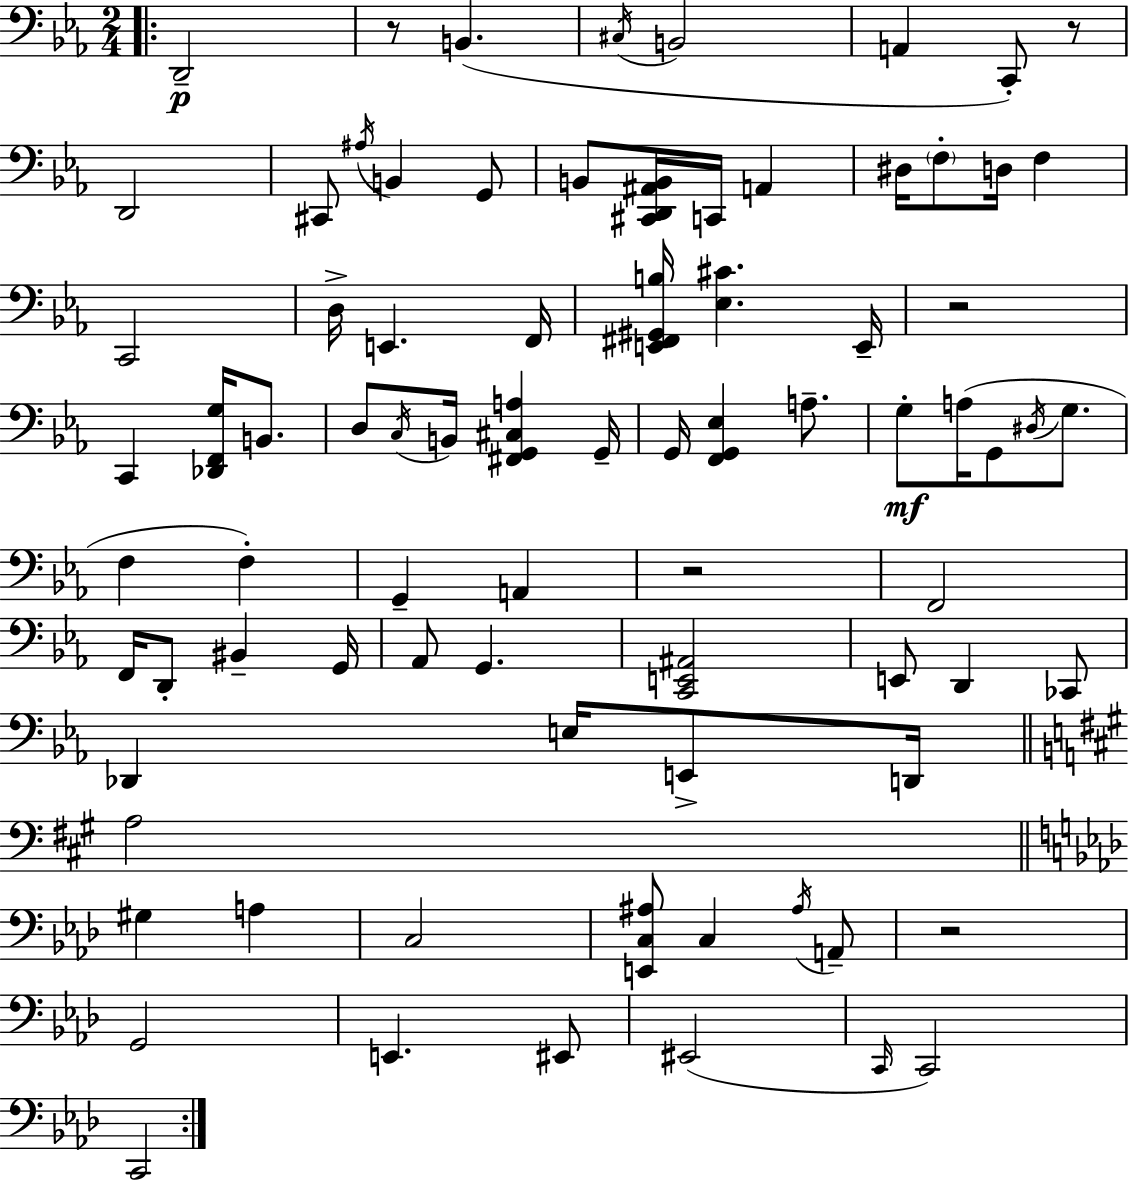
D2/h R/e B2/q. {C#3/s} B2/h A2/q C2/e R/e D2/h C#2/e {A#3/s} B2/q G2/e B2/e [C#2,D2,A#2,B2]/s C2/s A2/q D#3/s F3/e D3/s F3/q C2/h D3/s E2/q. F2/s [E2,F#2,G#2,B3]/s [Eb3,C#4]/q. E2/s R/h C2/q [Db2,F2,G3]/s B2/e. D3/e {C3/s} B2/s [F#2,G2,C#3,A3]/q G2/s G2/s [F2,G2,Eb3]/q A3/e. G3/e A3/s G2/e {D#3/s} G3/e. F3/q F3/q G2/q A2/q R/h F2/h F2/s D2/e B#2/q G2/s Ab2/e G2/q. [C2,E2,A#2]/h E2/e D2/q Cb2/e Db2/q E3/s E2/e D2/s A3/h G#3/q A3/q C3/h [E2,C3,A#3]/e C3/q {A#3/s} A2/e R/h G2/h E2/q. E#2/e E#2/h {C2/s} C2/h C2/h